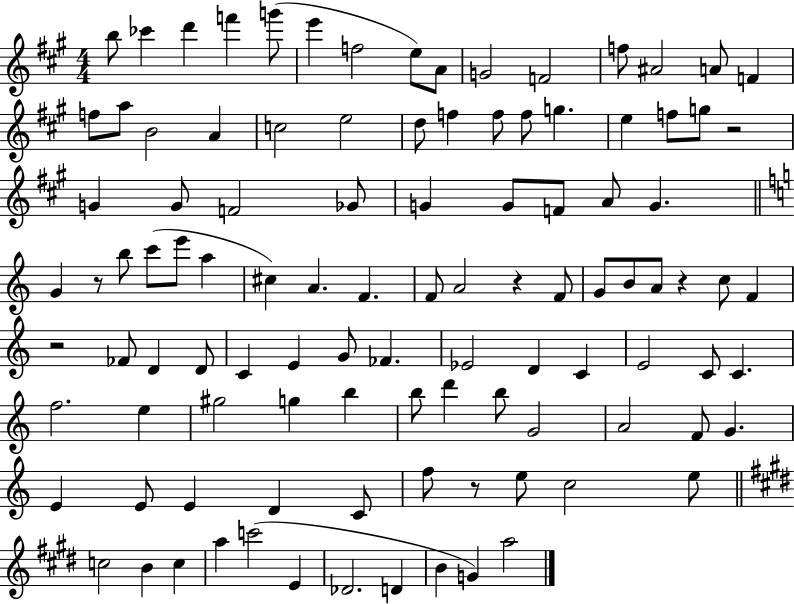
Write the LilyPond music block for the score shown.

{
  \clef treble
  \numericTimeSignature
  \time 4/4
  \key a \major
  b''8 ces'''4 d'''4 f'''4 g'''8( | e'''4 f''2 e''8) a'8 | g'2 f'2 | f''8 ais'2 a'8 f'4 | \break f''8 a''8 b'2 a'4 | c''2 e''2 | d''8 f''4 f''8 f''8 g''4. | e''4 f''8 g''8 r2 | \break g'4 g'8 f'2 ges'8 | g'4 g'8 f'8 a'8 g'4. | \bar "||" \break \key c \major g'4 r8 b''8 c'''8( e'''8 a''4 | cis''4) a'4. f'4. | f'8 a'2 r4 f'8 | g'8 b'8 a'8 r4 c''8 f'4 | \break r2 fes'8 d'4 d'8 | c'4 e'4 g'8 fes'4. | ees'2 d'4 c'4 | e'2 c'8 c'4. | \break f''2. e''4 | gis''2 g''4 b''4 | b''8 d'''4 b''8 g'2 | a'2 f'8 g'4. | \break e'4 e'8 e'4 d'4 c'8 | f''8 r8 e''8 c''2 e''8 | \bar "||" \break \key e \major c''2 b'4 c''4 | a''4 c'''2( e'4 | des'2. d'4 | b'4 g'4) a''2 | \break \bar "|."
}